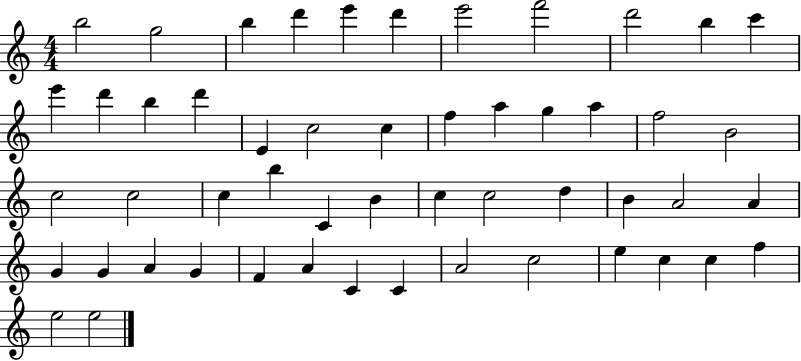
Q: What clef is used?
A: treble